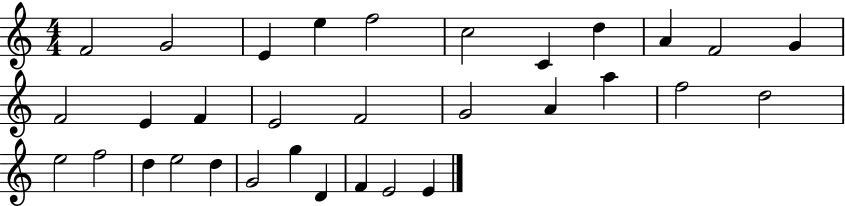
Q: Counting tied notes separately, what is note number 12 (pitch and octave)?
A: F4